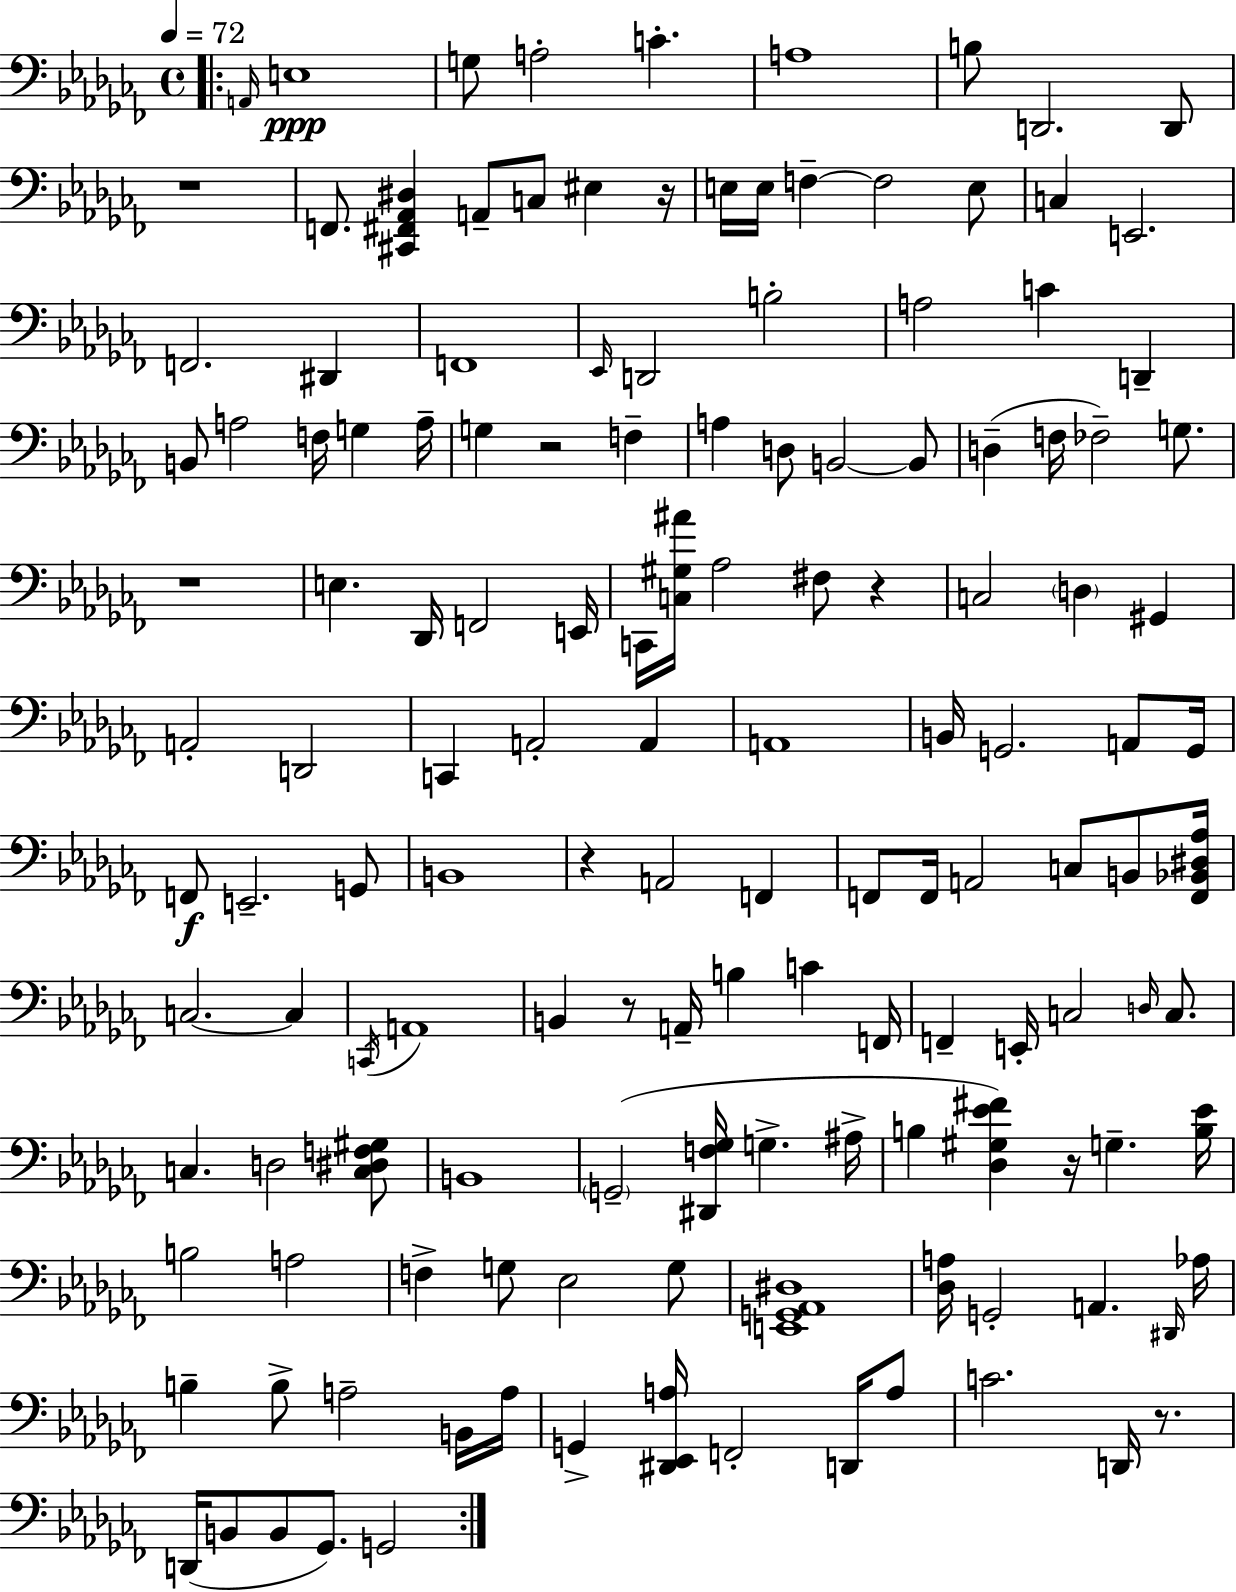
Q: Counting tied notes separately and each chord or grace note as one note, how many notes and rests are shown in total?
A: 142